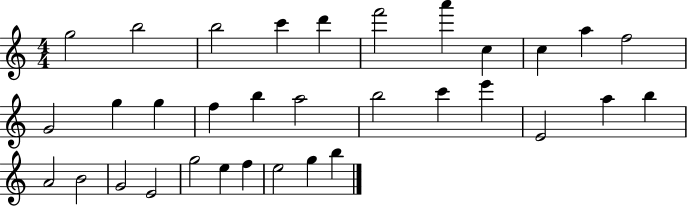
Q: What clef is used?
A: treble